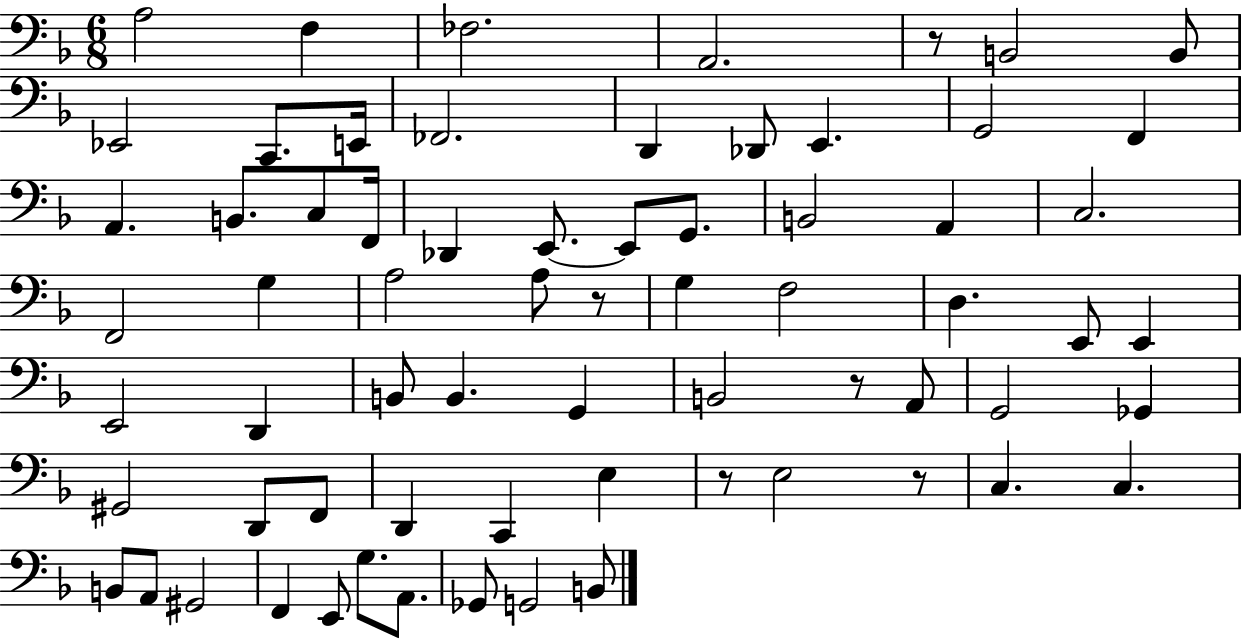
A3/h F3/q Fb3/h. A2/h. R/e B2/h B2/e Eb2/h C2/e. E2/s Fb2/h. D2/q Db2/e E2/q. G2/h F2/q A2/q. B2/e. C3/e F2/s Db2/q E2/e. E2/e G2/e. B2/h A2/q C3/h. F2/h G3/q A3/h A3/e R/e G3/q F3/h D3/q. E2/e E2/q E2/h D2/q B2/e B2/q. G2/q B2/h R/e A2/e G2/h Gb2/q G#2/h D2/e F2/e D2/q C2/q E3/q R/e E3/h R/e C3/q. C3/q. B2/e A2/e G#2/h F2/q E2/e G3/e. A2/e. Gb2/e G2/h B2/e